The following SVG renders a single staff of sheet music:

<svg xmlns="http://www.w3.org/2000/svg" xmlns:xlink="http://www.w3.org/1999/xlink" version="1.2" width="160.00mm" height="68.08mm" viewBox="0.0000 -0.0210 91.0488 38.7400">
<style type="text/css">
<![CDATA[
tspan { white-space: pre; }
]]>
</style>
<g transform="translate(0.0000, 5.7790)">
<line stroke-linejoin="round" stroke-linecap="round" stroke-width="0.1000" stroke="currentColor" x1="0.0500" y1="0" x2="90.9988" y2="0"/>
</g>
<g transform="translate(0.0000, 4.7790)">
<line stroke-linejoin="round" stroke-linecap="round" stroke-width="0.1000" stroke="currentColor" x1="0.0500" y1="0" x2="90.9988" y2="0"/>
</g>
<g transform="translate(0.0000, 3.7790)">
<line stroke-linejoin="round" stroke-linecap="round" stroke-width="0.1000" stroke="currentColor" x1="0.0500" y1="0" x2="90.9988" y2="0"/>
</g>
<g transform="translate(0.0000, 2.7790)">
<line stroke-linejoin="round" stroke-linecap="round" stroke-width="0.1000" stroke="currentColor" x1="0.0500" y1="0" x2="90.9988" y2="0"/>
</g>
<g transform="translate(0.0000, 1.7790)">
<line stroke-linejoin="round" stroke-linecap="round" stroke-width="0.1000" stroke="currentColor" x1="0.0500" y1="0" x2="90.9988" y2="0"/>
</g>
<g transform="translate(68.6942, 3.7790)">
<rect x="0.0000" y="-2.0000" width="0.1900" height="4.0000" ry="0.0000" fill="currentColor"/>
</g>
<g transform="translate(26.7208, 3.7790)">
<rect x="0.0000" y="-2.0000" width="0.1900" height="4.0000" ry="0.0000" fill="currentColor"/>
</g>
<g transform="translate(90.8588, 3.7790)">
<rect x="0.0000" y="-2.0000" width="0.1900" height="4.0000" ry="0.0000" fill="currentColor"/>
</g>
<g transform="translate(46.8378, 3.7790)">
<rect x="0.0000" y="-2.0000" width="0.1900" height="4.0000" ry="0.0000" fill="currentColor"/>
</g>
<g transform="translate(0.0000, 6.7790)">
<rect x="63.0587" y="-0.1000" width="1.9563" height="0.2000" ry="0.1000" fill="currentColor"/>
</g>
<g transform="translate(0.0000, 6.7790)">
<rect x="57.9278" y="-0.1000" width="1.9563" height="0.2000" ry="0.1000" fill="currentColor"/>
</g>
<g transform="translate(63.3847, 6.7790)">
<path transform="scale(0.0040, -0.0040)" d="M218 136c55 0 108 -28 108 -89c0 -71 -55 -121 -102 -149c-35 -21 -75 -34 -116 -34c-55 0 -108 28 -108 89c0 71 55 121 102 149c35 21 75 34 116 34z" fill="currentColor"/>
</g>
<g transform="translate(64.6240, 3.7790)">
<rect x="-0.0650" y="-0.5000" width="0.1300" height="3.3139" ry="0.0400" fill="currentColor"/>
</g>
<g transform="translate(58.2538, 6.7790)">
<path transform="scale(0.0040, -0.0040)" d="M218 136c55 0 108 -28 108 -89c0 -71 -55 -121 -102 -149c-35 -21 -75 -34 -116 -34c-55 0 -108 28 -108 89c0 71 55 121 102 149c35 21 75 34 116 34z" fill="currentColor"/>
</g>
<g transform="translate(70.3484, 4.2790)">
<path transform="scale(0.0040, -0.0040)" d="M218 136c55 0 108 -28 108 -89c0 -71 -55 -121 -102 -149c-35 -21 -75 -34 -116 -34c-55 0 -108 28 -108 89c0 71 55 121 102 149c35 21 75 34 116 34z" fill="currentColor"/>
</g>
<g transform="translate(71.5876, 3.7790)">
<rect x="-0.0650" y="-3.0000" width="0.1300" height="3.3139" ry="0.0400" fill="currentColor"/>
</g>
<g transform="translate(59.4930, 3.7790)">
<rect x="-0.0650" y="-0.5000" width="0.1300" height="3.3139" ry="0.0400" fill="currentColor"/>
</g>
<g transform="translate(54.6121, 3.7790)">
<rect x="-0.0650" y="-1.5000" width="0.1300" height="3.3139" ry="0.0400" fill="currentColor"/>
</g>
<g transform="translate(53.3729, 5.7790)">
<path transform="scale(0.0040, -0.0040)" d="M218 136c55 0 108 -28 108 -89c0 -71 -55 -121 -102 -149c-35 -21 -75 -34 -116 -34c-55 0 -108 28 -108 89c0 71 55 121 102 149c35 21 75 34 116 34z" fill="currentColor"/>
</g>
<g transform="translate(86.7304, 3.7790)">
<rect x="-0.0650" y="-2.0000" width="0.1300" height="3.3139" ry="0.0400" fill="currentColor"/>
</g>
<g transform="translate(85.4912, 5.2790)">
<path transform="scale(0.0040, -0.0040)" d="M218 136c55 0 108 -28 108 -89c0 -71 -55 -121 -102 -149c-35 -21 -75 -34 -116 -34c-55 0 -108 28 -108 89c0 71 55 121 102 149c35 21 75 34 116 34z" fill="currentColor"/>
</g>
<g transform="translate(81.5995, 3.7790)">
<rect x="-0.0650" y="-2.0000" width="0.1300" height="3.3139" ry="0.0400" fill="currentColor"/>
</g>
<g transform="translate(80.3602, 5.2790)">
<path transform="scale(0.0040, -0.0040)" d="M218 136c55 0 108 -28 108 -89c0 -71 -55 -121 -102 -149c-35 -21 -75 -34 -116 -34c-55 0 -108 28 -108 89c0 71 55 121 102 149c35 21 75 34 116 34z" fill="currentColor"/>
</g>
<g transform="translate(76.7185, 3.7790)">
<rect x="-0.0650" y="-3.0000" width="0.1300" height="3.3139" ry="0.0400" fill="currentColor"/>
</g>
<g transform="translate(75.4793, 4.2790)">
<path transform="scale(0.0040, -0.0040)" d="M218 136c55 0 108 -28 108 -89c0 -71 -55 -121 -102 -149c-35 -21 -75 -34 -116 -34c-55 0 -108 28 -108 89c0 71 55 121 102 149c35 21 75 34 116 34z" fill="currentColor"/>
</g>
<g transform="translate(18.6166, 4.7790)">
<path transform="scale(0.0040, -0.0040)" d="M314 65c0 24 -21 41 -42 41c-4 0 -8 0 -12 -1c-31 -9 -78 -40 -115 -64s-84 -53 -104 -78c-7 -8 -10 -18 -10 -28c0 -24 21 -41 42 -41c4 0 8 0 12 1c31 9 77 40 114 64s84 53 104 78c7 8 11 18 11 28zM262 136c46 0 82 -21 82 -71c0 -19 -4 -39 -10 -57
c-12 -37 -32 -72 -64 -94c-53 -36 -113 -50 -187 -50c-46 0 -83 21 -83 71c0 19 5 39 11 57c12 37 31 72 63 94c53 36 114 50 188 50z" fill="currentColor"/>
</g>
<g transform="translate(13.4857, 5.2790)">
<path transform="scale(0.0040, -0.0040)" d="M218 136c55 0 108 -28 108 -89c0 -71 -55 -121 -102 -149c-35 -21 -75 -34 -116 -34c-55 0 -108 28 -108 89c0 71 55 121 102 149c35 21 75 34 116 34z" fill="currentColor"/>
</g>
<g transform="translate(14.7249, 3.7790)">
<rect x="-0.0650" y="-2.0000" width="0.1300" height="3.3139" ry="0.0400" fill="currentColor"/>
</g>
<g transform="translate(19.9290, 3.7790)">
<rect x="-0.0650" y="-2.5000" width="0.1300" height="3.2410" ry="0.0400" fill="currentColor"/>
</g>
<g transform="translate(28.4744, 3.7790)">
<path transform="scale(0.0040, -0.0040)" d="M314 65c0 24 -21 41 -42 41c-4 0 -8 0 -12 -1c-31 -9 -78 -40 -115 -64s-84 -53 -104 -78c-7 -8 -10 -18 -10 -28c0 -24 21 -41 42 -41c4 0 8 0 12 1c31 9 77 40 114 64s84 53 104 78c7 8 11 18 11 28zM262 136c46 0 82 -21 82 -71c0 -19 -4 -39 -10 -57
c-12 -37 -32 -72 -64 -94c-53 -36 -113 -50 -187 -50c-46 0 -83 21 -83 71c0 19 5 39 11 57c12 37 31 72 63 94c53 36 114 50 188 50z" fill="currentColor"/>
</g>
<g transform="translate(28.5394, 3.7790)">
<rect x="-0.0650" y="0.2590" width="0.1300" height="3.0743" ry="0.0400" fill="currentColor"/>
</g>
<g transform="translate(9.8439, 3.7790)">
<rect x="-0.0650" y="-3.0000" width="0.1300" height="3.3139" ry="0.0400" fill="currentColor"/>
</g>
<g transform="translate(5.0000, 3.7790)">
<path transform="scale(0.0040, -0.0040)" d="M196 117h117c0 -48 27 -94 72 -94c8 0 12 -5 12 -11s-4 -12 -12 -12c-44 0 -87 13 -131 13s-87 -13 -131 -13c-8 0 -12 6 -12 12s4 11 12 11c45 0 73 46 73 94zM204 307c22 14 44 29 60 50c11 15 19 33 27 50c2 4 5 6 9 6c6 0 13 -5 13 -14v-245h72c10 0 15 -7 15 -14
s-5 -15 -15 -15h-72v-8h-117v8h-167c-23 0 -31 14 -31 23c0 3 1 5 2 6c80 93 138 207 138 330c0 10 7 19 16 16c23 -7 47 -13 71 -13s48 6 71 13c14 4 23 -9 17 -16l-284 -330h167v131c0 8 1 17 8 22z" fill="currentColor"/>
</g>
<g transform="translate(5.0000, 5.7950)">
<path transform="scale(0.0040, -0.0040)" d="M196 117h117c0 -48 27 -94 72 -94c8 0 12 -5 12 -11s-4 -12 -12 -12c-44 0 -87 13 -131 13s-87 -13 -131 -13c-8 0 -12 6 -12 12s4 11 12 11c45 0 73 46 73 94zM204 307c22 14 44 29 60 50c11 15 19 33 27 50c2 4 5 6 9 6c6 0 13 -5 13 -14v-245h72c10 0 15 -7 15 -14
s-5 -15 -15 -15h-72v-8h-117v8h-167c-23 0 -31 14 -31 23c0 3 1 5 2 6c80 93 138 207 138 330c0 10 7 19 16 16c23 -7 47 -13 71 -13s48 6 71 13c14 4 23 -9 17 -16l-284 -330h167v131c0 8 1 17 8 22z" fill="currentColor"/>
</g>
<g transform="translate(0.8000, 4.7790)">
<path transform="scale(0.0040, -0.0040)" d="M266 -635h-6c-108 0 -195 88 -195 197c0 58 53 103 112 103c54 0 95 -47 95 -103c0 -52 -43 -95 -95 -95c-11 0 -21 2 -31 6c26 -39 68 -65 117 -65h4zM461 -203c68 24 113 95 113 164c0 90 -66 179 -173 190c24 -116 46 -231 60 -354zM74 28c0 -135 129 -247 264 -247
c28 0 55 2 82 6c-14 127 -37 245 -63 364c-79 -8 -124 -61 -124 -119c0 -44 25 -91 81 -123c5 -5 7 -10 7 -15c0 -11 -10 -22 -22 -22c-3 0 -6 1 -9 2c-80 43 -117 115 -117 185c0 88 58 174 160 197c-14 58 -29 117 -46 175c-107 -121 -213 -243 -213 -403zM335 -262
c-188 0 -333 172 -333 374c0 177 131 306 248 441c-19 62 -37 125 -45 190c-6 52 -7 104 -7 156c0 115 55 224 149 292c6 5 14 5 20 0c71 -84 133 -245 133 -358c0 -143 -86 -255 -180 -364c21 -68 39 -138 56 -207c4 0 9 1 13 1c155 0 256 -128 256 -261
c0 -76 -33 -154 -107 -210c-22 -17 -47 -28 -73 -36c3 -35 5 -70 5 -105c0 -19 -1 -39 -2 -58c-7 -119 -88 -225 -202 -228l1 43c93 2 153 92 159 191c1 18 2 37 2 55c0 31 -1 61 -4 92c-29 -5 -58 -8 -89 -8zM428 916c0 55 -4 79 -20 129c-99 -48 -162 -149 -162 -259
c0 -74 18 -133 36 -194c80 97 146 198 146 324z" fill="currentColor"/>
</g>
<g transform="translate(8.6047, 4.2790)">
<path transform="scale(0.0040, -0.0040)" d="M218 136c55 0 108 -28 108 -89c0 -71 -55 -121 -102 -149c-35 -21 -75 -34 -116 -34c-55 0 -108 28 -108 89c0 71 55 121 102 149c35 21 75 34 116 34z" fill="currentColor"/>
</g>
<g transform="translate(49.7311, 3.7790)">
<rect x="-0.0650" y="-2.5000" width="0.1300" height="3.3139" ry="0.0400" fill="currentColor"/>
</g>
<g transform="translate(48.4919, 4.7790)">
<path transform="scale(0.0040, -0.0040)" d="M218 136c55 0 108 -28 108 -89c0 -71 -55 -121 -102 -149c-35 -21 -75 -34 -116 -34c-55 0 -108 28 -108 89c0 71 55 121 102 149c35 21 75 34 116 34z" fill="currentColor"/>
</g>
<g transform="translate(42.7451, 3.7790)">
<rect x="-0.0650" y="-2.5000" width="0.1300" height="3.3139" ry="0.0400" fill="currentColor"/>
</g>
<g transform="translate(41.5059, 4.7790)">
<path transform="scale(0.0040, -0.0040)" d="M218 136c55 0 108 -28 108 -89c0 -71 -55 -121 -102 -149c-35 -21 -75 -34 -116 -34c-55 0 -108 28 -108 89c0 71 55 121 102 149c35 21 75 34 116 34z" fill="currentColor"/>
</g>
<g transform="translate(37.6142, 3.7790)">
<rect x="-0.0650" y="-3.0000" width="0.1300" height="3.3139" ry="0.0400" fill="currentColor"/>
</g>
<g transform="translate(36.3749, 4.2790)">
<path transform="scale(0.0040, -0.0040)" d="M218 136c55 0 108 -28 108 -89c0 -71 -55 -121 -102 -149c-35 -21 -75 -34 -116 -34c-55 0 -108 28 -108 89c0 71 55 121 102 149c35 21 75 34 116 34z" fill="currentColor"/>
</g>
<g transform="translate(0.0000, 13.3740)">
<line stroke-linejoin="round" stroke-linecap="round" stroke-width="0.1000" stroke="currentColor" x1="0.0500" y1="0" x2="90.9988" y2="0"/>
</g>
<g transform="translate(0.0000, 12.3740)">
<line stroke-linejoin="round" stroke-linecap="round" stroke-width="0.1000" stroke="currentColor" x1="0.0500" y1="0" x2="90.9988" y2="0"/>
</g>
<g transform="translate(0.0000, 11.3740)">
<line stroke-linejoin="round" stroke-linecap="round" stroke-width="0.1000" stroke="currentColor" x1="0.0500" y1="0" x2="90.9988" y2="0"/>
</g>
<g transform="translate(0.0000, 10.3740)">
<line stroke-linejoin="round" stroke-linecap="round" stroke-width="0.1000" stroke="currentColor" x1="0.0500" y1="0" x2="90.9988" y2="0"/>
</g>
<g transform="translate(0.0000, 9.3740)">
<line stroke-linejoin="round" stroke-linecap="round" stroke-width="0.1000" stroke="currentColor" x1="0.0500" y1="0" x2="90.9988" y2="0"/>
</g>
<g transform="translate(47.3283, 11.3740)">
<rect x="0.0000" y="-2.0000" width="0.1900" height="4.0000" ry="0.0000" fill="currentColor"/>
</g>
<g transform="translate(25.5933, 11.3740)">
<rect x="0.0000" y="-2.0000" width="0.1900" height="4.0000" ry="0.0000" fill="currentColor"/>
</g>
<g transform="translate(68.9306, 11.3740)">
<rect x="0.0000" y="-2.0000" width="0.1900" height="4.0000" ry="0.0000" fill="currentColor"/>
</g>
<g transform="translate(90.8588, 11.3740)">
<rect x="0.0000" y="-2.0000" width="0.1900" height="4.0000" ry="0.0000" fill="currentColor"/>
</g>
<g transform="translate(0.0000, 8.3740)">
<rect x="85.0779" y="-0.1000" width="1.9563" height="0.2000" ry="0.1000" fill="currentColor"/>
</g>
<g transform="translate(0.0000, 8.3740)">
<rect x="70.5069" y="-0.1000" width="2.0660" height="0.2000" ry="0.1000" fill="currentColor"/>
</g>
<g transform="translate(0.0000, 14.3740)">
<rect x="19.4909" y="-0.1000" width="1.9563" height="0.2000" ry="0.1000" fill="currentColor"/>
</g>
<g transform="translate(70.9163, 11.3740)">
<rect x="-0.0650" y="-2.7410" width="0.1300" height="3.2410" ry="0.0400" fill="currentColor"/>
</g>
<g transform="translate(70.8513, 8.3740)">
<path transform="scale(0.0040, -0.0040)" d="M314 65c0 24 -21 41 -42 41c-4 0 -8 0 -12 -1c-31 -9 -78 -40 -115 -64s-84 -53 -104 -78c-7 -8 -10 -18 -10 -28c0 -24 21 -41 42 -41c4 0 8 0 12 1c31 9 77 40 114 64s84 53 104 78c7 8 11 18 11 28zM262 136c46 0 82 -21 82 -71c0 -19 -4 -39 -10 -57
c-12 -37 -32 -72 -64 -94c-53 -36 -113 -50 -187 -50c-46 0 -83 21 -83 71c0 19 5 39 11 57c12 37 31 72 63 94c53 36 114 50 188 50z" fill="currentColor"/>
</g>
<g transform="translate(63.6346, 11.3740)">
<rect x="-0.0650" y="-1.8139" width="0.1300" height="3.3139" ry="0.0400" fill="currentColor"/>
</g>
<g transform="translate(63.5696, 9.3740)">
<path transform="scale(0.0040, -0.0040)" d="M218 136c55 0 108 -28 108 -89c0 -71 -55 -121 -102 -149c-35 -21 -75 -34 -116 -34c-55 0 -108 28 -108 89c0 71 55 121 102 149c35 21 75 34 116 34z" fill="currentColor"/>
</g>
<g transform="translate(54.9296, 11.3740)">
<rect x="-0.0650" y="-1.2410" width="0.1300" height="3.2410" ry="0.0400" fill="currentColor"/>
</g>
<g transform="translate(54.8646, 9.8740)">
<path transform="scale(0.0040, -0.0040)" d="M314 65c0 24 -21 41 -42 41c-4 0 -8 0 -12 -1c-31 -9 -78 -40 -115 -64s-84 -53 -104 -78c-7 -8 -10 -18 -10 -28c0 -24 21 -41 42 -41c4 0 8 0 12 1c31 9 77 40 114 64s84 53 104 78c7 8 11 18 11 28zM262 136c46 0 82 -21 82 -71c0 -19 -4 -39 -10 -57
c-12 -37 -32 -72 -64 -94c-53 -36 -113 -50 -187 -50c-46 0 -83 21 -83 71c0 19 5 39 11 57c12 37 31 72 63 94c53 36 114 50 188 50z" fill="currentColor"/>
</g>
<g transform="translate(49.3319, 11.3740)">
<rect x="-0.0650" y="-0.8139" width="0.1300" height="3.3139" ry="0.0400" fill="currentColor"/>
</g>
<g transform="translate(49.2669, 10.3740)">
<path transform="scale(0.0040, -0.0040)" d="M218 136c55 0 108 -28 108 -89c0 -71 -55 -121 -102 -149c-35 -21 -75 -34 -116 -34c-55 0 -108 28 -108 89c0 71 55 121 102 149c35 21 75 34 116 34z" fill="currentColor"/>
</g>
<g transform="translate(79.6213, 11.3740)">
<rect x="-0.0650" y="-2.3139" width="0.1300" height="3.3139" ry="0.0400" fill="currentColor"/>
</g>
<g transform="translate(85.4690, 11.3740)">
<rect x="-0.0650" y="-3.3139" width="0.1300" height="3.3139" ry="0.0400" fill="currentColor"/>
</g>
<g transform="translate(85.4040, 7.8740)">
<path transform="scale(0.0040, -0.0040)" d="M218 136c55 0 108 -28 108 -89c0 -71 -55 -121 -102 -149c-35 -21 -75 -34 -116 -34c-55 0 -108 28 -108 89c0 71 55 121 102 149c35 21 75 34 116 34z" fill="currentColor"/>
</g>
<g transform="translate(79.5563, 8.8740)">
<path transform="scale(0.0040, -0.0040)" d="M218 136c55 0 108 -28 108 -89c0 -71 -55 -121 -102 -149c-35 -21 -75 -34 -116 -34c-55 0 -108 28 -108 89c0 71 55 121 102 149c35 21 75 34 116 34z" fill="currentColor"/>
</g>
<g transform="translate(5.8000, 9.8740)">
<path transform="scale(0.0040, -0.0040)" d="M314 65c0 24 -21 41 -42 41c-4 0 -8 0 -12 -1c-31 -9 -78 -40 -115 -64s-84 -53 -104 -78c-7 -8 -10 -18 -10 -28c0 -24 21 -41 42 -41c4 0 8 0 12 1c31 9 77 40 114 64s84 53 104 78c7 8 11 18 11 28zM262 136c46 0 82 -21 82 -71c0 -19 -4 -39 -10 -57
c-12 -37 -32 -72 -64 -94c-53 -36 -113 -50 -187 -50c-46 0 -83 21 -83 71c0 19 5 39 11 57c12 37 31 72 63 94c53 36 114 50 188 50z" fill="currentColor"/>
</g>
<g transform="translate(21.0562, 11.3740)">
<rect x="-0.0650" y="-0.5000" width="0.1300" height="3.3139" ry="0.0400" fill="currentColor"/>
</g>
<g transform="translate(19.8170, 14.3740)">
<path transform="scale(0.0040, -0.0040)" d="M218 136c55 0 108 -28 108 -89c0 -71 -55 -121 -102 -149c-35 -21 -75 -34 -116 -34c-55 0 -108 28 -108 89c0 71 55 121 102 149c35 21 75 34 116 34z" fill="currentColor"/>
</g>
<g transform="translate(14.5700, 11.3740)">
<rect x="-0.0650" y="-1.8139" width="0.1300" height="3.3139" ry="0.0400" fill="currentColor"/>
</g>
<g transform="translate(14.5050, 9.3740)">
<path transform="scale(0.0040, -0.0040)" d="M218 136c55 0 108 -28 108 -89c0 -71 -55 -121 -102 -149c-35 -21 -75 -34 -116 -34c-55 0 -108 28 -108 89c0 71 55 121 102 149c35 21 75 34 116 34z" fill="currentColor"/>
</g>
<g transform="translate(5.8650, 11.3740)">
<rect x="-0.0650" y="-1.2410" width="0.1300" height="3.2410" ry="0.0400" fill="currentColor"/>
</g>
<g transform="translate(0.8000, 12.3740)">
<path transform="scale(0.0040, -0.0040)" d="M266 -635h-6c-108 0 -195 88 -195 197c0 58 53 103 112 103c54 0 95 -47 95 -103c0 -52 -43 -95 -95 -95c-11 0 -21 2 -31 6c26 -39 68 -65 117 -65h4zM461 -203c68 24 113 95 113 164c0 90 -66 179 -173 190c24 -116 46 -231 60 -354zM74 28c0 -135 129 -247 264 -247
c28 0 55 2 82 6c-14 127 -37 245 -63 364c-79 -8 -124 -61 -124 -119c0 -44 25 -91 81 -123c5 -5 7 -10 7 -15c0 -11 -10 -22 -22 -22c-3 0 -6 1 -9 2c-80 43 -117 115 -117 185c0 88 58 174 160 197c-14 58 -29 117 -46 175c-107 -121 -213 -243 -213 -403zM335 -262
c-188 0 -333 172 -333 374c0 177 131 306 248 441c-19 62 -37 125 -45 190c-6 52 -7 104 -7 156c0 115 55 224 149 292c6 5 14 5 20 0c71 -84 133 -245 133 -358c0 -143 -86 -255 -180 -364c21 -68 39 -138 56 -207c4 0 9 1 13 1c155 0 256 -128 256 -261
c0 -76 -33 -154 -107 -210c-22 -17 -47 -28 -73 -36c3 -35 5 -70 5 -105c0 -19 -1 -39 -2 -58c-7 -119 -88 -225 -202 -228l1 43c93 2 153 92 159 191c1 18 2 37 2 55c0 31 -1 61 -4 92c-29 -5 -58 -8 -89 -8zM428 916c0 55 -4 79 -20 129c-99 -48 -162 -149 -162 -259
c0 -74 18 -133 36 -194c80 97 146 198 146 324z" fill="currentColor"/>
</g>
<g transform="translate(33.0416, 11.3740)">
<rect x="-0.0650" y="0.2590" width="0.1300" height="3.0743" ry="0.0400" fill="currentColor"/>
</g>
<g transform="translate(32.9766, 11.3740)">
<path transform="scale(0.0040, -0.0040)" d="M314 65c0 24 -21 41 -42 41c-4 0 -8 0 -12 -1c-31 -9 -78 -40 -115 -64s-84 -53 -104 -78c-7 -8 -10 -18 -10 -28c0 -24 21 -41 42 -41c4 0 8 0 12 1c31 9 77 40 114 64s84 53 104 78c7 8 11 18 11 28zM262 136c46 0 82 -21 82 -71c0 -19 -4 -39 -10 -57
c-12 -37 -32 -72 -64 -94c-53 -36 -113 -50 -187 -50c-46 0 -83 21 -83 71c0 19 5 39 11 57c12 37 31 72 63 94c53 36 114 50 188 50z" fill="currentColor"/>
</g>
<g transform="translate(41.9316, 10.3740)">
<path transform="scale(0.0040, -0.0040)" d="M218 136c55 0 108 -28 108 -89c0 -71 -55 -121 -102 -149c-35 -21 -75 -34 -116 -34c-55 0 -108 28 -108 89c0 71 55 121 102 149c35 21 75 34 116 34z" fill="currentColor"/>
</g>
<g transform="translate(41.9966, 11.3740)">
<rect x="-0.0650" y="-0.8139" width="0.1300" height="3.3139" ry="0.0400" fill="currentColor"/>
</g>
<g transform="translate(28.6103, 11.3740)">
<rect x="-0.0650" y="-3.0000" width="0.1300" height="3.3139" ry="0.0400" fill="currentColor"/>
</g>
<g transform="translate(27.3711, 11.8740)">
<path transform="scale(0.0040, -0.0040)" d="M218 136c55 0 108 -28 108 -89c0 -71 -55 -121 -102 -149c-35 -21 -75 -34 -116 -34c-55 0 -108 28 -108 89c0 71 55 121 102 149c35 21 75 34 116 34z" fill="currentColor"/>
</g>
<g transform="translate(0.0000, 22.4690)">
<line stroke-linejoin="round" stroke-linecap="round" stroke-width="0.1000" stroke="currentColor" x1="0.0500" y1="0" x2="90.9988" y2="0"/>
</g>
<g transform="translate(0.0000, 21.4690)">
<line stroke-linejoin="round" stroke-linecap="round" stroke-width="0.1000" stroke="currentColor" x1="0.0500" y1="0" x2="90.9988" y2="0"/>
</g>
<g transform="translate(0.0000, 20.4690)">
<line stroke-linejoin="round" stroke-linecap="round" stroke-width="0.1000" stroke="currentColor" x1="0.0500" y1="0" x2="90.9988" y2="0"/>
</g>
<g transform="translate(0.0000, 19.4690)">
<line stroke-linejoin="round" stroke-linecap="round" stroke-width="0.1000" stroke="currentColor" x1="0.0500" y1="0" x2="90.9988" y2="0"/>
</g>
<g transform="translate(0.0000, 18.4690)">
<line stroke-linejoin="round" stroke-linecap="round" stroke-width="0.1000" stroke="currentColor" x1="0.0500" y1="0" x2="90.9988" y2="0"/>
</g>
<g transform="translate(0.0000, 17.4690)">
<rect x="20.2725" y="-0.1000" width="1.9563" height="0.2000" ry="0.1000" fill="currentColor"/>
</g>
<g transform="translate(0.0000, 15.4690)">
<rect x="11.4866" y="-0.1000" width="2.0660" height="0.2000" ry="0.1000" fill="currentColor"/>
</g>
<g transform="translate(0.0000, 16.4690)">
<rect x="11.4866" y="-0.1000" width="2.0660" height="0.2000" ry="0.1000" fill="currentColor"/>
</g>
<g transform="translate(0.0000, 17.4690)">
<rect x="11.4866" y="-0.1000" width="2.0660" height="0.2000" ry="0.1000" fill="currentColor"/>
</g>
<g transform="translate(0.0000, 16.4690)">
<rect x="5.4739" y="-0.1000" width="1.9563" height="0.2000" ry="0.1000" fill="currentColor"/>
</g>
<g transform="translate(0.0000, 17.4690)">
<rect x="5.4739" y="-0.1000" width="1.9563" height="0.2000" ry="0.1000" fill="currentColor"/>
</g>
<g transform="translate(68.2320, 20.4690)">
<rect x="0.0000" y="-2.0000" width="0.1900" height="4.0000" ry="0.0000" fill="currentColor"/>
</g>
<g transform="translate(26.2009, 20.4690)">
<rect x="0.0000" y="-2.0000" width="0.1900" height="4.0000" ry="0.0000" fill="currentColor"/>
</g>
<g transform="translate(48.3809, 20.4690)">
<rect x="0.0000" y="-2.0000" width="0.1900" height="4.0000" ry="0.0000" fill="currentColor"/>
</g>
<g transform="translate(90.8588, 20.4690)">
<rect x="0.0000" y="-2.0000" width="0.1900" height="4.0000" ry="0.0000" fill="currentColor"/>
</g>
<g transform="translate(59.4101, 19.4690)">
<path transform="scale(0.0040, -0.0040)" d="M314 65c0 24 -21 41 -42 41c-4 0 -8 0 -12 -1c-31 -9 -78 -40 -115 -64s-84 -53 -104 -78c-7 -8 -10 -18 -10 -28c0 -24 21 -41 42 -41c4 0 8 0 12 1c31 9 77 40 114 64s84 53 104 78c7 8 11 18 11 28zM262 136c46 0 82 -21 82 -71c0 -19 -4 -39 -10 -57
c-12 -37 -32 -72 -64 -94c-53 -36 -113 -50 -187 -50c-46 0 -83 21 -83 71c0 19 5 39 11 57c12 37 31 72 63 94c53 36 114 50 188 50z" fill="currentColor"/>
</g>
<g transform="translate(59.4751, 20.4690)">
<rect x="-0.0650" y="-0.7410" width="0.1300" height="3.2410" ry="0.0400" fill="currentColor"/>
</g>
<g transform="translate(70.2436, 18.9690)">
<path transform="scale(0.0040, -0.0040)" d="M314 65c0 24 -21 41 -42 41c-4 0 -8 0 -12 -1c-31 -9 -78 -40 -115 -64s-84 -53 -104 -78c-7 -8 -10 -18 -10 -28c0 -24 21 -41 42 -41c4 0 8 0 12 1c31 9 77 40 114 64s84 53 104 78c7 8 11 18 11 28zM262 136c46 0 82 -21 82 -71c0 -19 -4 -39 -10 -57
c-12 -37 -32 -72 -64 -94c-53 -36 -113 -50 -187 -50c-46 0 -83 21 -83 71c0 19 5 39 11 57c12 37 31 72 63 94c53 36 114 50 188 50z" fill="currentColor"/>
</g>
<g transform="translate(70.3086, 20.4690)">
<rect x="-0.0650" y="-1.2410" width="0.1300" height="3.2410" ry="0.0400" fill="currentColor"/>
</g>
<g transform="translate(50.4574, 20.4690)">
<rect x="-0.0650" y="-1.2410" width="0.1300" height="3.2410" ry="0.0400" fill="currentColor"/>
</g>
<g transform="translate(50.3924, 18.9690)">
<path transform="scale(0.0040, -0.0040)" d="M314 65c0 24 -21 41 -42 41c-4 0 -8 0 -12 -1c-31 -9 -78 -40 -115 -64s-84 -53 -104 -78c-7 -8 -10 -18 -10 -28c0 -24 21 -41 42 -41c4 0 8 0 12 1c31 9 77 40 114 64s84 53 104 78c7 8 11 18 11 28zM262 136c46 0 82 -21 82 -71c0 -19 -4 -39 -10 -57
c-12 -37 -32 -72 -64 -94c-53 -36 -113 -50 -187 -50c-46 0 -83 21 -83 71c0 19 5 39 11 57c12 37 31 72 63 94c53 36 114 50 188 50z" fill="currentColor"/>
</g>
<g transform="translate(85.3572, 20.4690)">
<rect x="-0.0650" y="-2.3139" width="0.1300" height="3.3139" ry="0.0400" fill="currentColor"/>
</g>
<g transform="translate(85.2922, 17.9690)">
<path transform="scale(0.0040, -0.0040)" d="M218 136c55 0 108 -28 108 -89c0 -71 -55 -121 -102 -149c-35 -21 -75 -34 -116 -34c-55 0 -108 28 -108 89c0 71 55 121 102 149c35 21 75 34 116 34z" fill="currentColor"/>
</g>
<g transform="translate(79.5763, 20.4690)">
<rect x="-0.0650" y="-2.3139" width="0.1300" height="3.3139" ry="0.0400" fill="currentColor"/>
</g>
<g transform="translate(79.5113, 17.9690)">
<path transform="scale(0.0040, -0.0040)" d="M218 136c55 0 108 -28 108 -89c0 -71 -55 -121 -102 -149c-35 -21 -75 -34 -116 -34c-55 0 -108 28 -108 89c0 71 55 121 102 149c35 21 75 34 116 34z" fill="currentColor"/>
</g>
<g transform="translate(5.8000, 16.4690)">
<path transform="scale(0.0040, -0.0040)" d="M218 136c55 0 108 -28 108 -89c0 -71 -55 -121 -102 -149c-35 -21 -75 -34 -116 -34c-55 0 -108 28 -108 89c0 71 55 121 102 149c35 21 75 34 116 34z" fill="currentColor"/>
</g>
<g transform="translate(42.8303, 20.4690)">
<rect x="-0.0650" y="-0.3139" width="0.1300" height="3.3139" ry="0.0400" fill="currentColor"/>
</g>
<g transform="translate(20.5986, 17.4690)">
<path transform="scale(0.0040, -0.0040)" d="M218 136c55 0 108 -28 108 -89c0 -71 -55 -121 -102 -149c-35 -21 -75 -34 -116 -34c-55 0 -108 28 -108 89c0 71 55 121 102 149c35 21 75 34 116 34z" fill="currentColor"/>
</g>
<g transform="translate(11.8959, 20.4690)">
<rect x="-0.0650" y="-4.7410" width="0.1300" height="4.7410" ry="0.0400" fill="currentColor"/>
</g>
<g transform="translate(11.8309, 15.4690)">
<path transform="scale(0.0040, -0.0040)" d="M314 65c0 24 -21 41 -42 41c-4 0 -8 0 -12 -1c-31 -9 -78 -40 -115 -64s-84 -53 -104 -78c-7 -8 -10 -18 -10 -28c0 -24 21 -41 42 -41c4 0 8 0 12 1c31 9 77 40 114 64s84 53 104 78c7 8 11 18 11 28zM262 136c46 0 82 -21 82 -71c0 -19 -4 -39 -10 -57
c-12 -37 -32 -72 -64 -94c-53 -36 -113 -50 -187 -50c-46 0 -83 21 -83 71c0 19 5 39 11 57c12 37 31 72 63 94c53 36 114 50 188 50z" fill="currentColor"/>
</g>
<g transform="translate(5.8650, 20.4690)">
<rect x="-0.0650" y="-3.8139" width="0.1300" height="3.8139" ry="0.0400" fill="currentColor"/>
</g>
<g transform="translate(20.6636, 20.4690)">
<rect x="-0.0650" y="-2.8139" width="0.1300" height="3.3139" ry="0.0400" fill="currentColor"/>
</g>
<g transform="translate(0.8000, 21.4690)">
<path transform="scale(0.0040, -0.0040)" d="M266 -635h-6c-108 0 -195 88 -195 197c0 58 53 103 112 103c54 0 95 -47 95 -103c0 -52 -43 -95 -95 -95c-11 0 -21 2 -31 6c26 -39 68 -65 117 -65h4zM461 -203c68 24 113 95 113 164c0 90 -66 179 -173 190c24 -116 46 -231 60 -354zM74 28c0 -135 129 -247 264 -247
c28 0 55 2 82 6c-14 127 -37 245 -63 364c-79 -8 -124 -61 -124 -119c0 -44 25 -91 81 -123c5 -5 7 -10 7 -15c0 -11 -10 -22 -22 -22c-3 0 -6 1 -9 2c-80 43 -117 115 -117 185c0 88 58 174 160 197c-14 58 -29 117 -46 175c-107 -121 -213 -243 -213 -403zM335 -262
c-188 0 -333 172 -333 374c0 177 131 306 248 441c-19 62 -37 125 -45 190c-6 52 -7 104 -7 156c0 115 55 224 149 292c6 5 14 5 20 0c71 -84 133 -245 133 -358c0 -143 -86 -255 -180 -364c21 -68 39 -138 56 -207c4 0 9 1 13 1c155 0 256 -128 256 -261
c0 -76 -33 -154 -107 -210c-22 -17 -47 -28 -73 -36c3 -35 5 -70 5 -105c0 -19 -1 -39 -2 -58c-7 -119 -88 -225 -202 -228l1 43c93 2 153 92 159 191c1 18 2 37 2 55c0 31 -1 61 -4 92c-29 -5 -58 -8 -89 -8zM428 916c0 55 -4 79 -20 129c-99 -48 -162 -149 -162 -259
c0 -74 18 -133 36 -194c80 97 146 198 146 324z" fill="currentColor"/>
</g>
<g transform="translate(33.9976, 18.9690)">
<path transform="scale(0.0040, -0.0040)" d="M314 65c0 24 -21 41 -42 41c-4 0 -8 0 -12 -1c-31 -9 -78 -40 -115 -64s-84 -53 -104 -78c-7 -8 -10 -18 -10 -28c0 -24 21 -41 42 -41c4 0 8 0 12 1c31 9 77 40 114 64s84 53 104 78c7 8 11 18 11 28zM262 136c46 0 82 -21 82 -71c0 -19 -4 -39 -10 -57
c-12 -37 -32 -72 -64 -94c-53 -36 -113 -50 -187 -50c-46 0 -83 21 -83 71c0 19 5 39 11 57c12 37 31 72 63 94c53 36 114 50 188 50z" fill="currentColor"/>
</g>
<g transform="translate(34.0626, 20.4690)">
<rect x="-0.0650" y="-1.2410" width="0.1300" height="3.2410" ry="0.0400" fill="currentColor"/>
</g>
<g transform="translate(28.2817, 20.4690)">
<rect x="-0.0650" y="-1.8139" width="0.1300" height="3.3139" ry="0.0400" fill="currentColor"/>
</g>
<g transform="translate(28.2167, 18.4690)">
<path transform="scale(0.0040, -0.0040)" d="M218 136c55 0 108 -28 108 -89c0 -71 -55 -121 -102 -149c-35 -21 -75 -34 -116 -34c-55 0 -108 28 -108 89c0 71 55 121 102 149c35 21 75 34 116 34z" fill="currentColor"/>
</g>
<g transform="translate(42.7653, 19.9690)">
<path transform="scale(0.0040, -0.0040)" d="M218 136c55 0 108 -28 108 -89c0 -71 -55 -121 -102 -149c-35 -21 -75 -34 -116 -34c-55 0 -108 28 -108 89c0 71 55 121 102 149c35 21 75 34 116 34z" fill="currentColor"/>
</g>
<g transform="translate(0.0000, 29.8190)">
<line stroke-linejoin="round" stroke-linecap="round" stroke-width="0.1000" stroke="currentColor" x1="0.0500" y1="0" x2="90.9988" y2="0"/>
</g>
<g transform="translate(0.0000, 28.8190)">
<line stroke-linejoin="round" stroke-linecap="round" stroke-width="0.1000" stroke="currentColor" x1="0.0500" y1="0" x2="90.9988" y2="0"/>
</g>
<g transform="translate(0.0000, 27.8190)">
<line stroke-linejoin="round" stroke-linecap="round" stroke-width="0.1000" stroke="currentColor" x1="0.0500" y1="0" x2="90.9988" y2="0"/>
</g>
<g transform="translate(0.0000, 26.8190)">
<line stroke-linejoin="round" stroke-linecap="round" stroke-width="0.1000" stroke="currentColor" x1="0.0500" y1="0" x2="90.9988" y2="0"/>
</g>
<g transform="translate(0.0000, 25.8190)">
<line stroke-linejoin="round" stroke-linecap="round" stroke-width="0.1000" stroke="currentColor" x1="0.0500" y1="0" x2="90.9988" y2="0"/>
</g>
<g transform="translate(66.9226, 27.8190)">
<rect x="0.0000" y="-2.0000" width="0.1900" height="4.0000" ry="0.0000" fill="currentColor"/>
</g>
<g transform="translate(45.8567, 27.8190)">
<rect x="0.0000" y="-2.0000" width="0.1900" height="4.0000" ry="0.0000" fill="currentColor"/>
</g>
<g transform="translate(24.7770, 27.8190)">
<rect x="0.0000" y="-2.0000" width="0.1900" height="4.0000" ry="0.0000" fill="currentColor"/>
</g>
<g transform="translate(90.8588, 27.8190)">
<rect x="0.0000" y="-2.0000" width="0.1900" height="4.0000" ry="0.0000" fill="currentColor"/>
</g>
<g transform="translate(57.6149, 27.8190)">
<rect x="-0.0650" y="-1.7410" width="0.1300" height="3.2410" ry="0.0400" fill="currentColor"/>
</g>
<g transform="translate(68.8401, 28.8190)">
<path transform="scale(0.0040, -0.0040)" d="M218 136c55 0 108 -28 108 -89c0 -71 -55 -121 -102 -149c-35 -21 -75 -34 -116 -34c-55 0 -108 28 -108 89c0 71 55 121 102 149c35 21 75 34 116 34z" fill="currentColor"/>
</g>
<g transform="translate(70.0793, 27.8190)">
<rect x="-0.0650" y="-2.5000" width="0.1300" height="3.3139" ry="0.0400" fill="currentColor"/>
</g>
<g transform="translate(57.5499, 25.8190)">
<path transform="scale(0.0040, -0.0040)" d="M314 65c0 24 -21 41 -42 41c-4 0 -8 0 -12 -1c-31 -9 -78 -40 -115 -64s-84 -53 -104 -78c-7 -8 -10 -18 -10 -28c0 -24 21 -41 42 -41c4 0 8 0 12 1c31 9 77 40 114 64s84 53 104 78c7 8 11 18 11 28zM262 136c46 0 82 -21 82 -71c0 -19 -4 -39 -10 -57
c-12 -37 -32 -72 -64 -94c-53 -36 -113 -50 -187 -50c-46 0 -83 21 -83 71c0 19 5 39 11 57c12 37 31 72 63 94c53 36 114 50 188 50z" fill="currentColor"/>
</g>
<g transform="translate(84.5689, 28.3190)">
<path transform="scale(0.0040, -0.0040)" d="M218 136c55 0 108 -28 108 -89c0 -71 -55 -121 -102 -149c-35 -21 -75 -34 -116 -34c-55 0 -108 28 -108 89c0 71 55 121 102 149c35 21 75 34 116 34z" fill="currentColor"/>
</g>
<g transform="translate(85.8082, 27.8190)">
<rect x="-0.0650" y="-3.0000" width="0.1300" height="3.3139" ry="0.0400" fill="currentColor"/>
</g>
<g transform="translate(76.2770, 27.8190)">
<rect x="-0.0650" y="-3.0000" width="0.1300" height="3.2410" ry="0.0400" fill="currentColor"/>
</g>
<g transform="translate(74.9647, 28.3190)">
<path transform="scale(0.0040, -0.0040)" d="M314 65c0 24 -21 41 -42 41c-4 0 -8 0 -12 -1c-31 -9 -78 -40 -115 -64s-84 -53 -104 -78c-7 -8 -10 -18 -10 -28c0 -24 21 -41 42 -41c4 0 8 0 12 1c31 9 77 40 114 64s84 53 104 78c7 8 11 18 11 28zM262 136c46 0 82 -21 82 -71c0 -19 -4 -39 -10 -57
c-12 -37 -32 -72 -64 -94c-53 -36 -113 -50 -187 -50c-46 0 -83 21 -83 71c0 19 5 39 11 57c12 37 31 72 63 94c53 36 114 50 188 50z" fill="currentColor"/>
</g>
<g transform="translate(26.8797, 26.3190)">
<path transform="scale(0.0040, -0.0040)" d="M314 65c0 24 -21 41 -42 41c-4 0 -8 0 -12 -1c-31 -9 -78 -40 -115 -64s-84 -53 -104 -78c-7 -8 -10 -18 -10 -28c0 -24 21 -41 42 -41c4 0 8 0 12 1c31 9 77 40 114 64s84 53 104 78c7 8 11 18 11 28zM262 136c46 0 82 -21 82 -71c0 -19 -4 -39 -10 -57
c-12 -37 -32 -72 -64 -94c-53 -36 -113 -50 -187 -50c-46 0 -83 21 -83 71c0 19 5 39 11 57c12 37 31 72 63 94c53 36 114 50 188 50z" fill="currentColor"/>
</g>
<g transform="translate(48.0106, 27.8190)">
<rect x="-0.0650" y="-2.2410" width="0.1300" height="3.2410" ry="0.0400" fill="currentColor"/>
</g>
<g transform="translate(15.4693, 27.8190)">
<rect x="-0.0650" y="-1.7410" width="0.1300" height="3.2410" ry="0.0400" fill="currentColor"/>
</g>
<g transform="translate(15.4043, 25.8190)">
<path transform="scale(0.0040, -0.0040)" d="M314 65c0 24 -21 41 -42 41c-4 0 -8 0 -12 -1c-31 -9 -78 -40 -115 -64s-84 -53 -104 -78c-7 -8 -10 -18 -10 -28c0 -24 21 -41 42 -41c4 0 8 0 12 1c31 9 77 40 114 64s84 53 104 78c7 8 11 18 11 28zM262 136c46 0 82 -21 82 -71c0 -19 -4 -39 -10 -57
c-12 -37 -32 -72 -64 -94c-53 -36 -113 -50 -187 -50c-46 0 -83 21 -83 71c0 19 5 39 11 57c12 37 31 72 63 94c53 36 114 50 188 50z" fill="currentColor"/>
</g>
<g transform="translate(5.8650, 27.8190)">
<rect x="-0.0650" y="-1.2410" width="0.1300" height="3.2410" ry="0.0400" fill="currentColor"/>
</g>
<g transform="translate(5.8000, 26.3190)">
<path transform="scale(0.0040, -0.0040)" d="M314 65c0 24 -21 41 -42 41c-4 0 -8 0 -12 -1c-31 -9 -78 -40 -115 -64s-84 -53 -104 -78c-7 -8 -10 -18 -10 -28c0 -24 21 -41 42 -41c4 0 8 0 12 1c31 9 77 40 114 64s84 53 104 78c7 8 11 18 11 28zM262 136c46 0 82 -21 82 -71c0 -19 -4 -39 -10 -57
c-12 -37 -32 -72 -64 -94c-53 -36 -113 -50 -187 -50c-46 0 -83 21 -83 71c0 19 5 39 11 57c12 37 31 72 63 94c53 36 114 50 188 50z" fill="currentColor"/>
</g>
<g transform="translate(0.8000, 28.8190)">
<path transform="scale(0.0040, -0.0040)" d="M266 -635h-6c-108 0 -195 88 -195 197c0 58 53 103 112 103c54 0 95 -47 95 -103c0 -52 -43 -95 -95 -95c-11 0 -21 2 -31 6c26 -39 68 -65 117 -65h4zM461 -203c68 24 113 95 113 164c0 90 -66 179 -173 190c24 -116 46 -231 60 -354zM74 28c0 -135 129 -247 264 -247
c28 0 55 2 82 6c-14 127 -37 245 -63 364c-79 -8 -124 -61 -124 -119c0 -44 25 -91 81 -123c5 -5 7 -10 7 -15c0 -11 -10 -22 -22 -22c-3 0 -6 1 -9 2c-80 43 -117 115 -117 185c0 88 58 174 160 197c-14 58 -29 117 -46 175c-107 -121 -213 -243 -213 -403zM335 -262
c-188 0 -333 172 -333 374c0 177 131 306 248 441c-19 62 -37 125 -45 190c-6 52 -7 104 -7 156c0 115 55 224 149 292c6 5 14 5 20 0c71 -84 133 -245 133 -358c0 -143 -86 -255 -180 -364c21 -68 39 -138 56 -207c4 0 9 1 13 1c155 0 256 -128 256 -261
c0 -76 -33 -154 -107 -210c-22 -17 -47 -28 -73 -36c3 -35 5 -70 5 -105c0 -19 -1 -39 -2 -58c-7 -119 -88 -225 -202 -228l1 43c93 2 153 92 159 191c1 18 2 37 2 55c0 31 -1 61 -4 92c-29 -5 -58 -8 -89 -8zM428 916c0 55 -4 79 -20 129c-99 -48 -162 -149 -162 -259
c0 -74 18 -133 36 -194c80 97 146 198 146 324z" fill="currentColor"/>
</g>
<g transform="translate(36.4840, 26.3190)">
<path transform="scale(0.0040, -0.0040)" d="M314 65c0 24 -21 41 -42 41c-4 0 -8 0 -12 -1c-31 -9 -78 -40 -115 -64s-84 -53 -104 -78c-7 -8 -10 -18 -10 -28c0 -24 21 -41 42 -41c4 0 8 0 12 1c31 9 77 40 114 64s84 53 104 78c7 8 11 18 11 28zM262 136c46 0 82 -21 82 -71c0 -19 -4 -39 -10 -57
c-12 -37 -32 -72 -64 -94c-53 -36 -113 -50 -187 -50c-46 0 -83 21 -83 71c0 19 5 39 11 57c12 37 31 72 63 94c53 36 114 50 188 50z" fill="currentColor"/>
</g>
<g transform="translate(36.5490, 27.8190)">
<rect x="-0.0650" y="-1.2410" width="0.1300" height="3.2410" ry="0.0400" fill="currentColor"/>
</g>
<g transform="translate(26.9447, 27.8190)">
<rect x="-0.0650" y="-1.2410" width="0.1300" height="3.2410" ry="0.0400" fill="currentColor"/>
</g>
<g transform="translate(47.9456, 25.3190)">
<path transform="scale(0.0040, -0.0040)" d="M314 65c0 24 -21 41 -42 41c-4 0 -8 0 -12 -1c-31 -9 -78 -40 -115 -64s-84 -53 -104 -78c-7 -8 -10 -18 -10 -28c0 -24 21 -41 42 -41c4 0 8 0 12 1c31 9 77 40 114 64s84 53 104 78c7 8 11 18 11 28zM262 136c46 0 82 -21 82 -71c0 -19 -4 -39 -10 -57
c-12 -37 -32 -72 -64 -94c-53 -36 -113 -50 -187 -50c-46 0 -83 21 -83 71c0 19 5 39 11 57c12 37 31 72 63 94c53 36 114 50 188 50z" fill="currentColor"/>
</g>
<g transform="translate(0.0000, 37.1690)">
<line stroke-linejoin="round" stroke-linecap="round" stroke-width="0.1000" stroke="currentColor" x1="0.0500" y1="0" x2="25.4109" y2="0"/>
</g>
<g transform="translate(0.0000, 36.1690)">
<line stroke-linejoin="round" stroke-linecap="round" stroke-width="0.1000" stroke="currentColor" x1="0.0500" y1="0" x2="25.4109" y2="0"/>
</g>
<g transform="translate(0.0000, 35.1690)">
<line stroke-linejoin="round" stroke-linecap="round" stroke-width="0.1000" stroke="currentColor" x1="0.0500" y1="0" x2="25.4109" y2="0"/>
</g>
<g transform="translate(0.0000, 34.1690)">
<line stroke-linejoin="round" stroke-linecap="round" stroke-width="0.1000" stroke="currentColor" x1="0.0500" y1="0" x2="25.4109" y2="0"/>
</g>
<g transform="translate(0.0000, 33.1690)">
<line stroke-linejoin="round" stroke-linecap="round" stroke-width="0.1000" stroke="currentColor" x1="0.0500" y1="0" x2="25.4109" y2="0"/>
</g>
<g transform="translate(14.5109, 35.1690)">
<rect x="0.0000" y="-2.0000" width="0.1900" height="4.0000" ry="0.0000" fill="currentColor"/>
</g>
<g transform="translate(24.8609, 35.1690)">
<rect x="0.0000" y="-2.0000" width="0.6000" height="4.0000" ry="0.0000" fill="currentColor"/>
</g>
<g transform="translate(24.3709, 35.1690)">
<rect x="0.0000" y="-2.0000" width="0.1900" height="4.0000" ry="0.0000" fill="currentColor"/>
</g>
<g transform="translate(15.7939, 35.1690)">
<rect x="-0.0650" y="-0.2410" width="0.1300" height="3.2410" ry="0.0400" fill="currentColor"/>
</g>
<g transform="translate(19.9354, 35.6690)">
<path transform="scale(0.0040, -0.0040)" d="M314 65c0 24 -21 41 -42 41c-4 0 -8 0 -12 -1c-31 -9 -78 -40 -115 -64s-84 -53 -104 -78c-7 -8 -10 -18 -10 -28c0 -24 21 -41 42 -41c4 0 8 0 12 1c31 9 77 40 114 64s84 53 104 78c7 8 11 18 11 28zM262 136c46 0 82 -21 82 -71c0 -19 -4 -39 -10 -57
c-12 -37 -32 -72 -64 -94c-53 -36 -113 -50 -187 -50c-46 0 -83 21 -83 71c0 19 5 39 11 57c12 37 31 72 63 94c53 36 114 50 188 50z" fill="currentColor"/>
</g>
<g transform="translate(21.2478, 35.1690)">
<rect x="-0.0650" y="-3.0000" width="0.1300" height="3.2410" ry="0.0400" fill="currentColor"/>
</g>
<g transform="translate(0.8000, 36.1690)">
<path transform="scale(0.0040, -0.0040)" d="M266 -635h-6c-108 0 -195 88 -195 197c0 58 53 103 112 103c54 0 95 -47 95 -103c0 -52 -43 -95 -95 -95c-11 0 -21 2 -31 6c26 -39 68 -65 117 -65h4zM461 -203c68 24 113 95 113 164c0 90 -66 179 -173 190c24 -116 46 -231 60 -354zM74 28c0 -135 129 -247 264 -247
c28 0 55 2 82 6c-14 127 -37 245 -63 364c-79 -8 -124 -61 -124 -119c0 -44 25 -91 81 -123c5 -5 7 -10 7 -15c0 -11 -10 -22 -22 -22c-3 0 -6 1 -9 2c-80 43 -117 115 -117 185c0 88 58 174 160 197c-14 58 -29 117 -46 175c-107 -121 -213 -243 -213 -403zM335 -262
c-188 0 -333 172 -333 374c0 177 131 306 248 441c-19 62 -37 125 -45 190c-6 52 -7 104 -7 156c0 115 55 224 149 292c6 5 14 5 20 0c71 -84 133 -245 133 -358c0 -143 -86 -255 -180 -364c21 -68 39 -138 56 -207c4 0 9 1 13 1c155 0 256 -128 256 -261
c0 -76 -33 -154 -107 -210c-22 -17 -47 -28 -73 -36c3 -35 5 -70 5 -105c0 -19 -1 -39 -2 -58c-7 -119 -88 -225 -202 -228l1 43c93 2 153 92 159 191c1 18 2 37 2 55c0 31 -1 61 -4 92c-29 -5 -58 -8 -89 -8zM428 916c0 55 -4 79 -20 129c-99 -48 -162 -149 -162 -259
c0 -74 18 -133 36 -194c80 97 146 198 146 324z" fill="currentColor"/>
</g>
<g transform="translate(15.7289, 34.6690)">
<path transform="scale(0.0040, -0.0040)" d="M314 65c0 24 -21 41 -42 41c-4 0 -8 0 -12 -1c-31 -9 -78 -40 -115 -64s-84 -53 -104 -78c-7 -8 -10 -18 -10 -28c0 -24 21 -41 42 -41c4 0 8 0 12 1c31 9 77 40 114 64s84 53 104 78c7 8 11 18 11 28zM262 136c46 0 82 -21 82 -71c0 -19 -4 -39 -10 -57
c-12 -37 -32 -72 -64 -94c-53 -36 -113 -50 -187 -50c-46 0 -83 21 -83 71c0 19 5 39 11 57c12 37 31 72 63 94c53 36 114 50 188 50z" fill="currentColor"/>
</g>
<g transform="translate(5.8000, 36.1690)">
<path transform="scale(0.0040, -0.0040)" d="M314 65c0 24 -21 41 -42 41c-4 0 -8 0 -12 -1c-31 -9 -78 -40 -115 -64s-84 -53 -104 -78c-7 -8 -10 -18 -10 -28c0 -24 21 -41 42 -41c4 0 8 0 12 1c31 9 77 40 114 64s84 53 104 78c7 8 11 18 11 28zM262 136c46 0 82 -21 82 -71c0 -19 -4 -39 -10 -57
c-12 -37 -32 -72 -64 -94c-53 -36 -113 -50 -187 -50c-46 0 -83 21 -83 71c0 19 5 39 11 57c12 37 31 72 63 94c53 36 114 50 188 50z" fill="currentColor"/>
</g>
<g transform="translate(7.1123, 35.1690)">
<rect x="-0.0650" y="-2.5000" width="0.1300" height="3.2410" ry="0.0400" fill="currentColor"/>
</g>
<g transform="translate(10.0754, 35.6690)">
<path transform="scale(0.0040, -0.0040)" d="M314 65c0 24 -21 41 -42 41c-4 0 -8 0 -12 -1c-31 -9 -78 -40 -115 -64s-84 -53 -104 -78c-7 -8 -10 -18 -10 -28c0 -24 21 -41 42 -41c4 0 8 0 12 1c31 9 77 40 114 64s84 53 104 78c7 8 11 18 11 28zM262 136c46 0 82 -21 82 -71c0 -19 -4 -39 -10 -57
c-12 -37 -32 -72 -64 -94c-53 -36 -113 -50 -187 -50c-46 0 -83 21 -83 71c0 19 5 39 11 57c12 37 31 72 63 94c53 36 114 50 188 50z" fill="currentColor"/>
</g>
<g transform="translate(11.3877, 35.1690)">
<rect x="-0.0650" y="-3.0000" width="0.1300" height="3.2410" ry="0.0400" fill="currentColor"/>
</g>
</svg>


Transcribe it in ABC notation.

X:1
T:
M:4/4
L:1/8
K:C
A2 F2 G4 | B4 A2 G2 | G2 E2 C2 C2 | A2 A2 F2 F2 |
e4 f2 C2 | A2 B4 d2 | d2 e4 f2 | a4 g2 b2 |
c'2 e'4 a2 | f2 e4 c2 | e4 d4 | e4 g2 g2 |
e4 f4 | e4 e4 | g4 f4 | G2 A4 A2 |
G4 A4 | c4 A4 |]